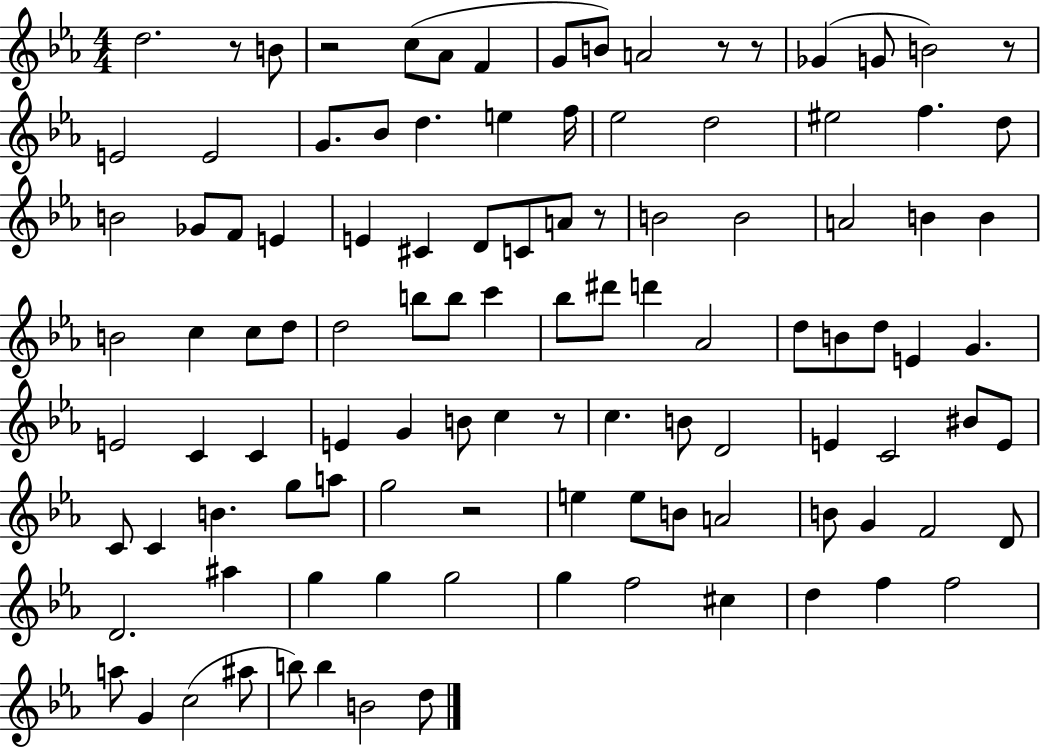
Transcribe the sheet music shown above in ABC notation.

X:1
T:
M:4/4
L:1/8
K:Eb
d6 z =B | z4 (c A F2 | G =B) =A4 z z | (_G2 =G =B4) z |
=E4 =E4 | G3/2 B d3 =e2 f/2 | e4 d4 | ^e4 f3 d |
=B4 _G F =E2 | =E2 ^C2 D =C =A z | =B4 =B4 | =A4 =B2 =B2 |
=B4 c2 c d | d4 =b =b c'2 | b ^d' =d'2 A4 | d =B d =E2 G3 |
=E4 C2 C2 | =E2 G2 =B c2 z | c3 =B D4 | =E2 C4 ^B =E |
C C2 =B3 g =a | g4 z4 | =e2 =e =B =A4 | =B G2 F4 D |
D6 ^a2 | g2 g2 g4 | g2 f4 ^c2 | d2 f2 f4 |
=a G2 (c4 ^a | =b) =b2 =B4 d |]